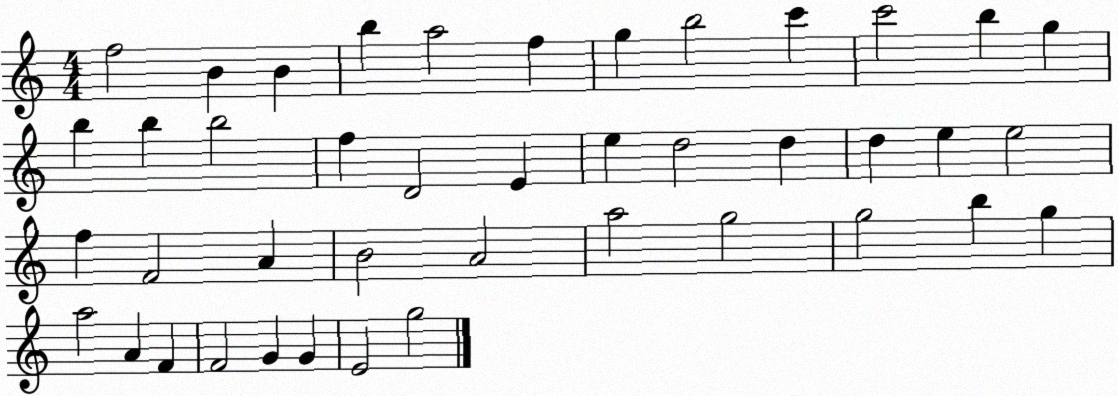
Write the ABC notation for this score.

X:1
T:
M:4/4
L:1/8
K:C
f4 B2 B2 | b2 a4 f2 | g2 b4 c'2 | c'4 b2 g2 |
b2 b2 b4 | f2 D4 E2 | e2 d4 d2 | d2 e2 e4 |
f2 F4 A2 | B4 A4 | a4 g4 | g4 b2 g2 |
a4 A2 F2 | F4 G2 G2 | E4 g4 |]